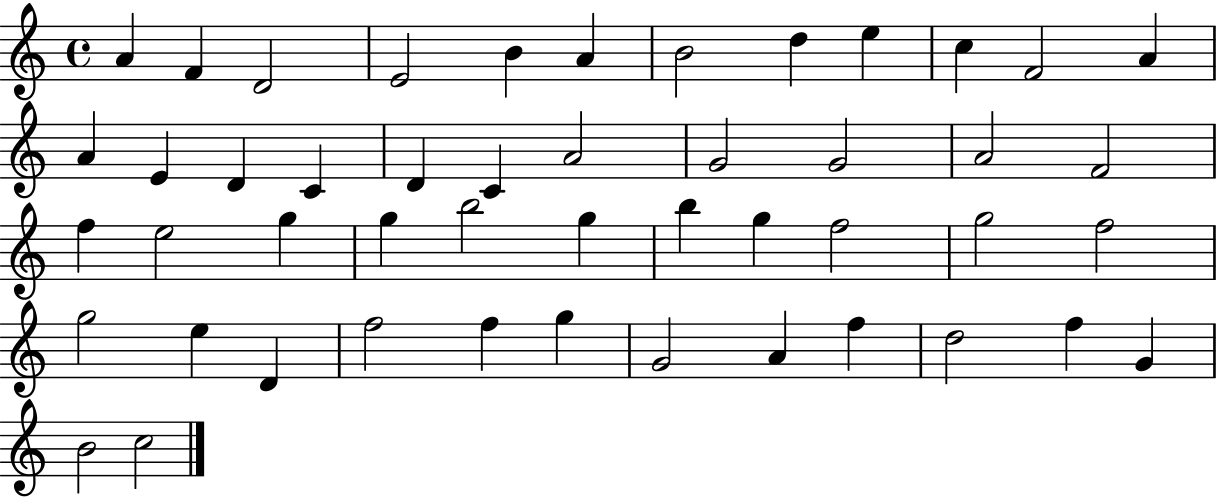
X:1
T:
M:C
L:1/8
K:C
A2 F2 D4 | E4 B2 A2 | B4 d2 e2 | c2 F4 A2 |
A2 E2 D2 C2 | D2 C2 A4 | G4 G4 | A4 F4 |
f2 e4 g2 | g2 b4 g2 | b2 g2 f4 | g4 f4 |
g4 e2 D2 | f4 f2 g2 | G4 A2 f2 | d4 f2 G2 |
B4 c4 |]